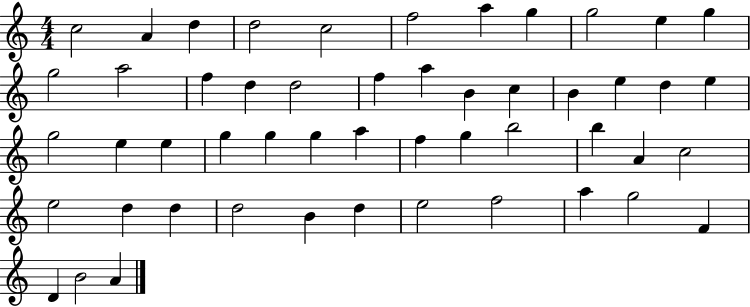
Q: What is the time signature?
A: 4/4